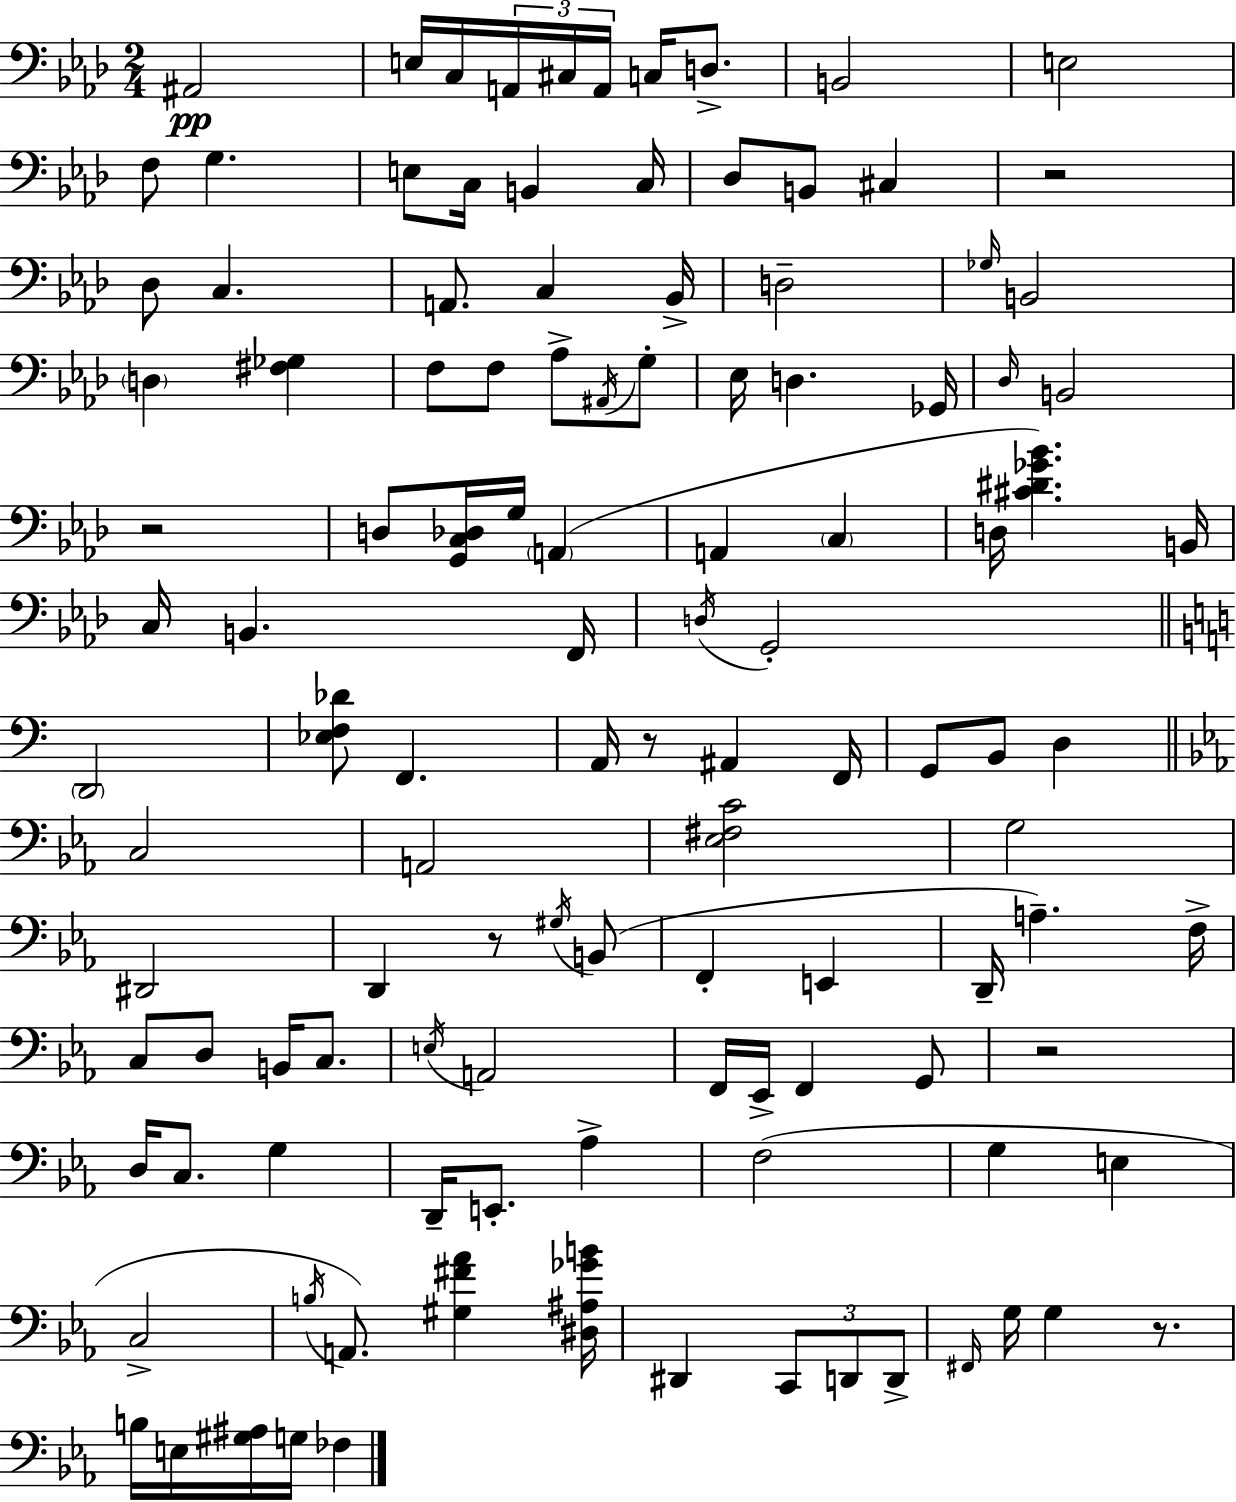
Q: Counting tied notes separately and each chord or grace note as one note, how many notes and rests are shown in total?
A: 117